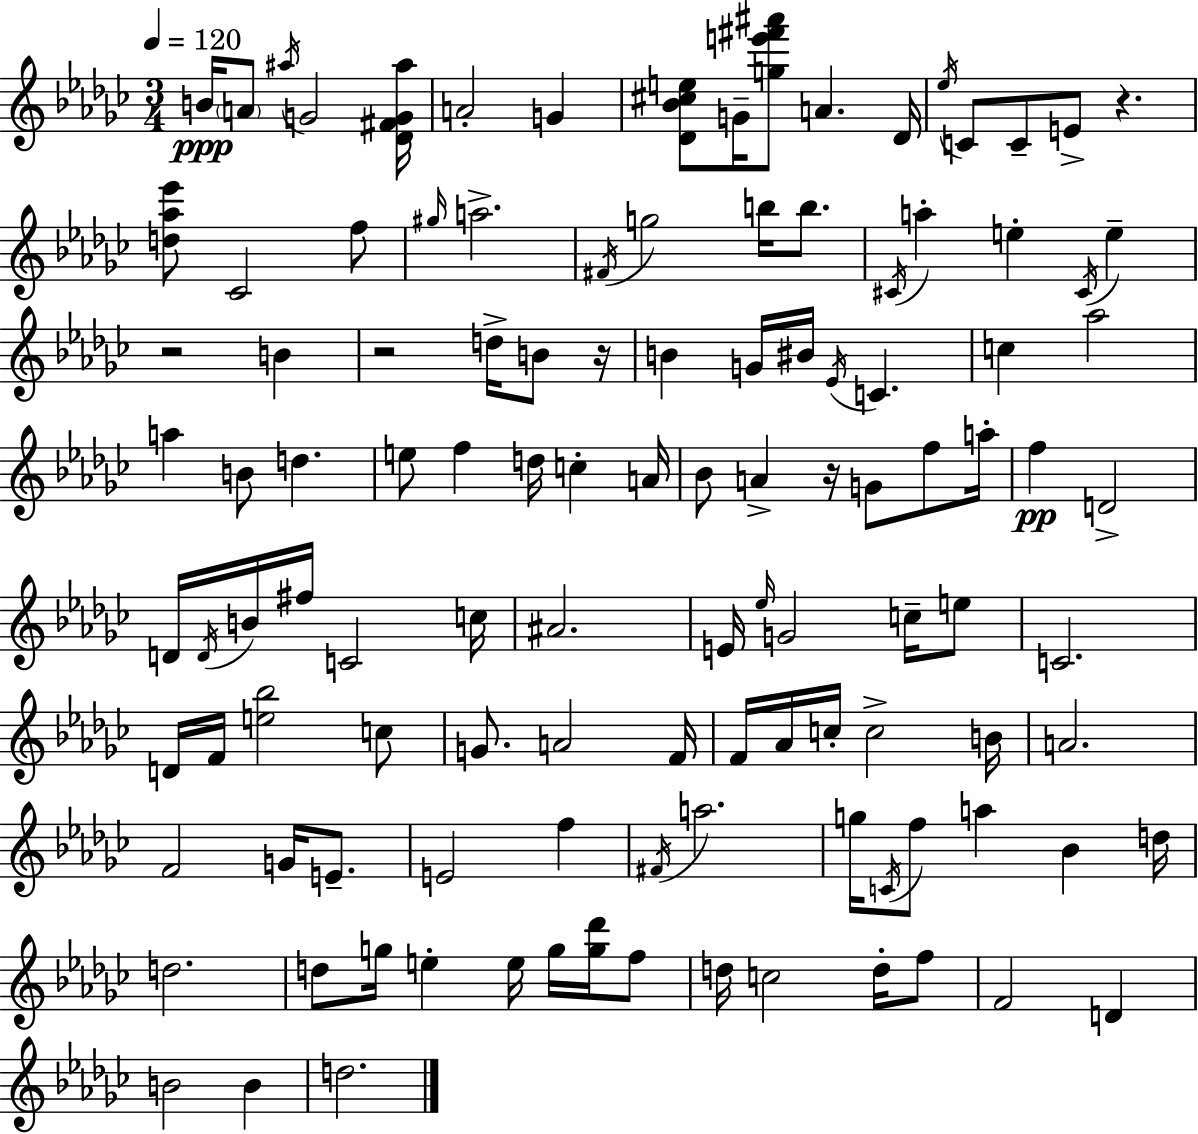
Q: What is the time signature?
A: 3/4